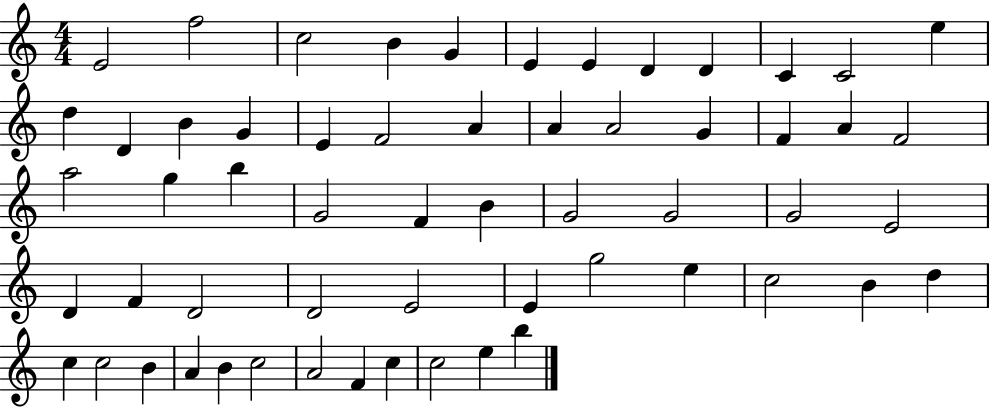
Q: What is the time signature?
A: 4/4